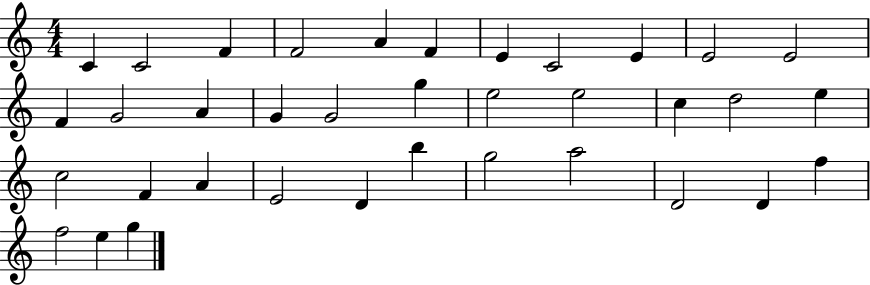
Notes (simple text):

C4/q C4/h F4/q F4/h A4/q F4/q E4/q C4/h E4/q E4/h E4/h F4/q G4/h A4/q G4/q G4/h G5/q E5/h E5/h C5/q D5/h E5/q C5/h F4/q A4/q E4/h D4/q B5/q G5/h A5/h D4/h D4/q F5/q F5/h E5/q G5/q